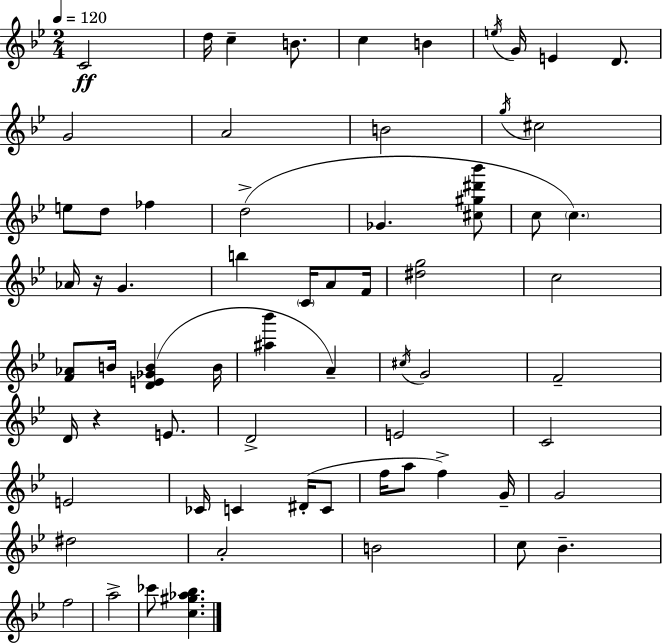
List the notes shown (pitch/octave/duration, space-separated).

C4/h D5/s C5/q B4/e. C5/q B4/q {E5/s} G4/s E4/q D4/e. G4/h A4/h B4/h {G5/s} C#5/h E5/e D5/e Fb5/q D5/h Gb4/q. [C#5,G#5,D#6,Bb6]/e C5/e C5/q. Ab4/s R/s G4/q. B5/q C4/s A4/e F4/s [D#5,G5]/h C5/h [F4,Ab4]/e B4/s [D4,E4,Gb4,B4]/q B4/s [A#5,Bb6]/q A4/q {C#5/s} G4/h F4/h D4/s R/q E4/e. D4/h E4/h C4/h E4/h Cb4/s C4/q D#4/s C4/e F5/s A5/e F5/q G4/s G4/h D#5/h A4/h B4/h C5/e Bb4/q. F5/h A5/h Cb6/e [C5,G#5,Ab5,Bb5]/q.